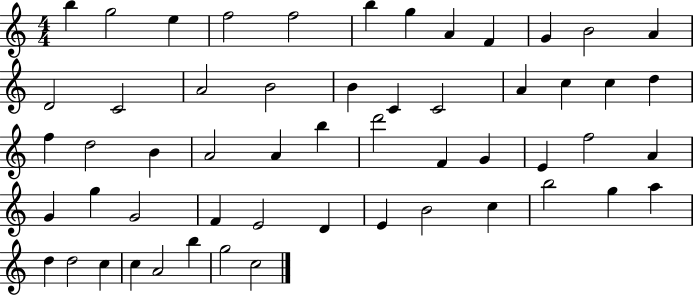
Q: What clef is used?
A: treble